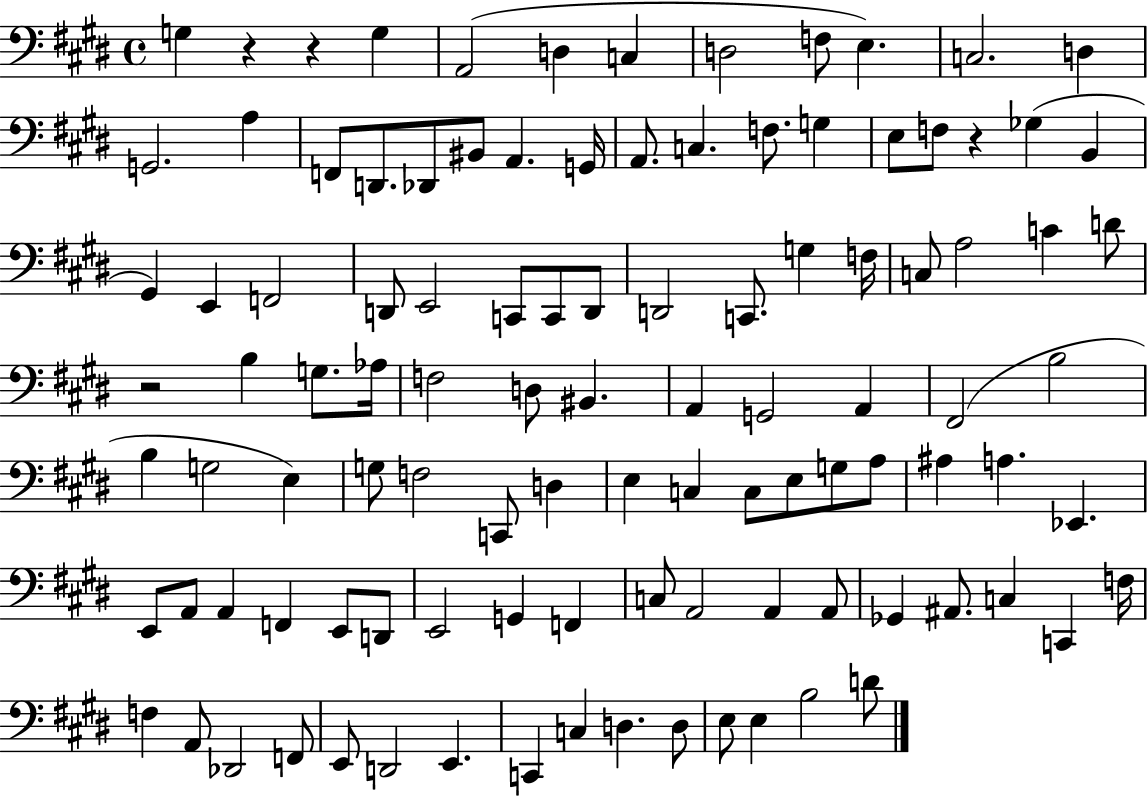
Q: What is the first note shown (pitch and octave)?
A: G3